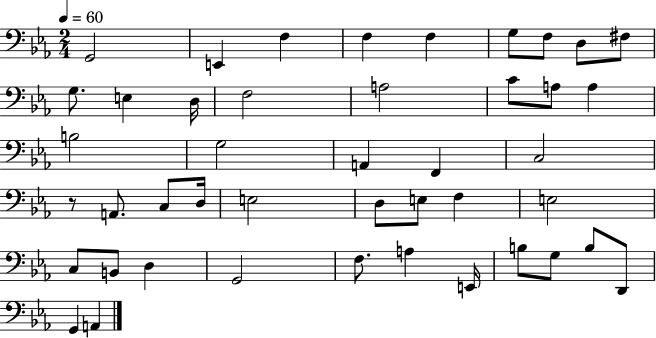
G2/h E2/q F3/q F3/q F3/q G3/e F3/e D3/e F#3/e G3/e. E3/q D3/s F3/h A3/h C4/e A3/e A3/q B3/h G3/h A2/q F2/q C3/h R/e A2/e. C3/e D3/s E3/h D3/e E3/e F3/q E3/h C3/e B2/e D3/q G2/h F3/e. A3/q E2/s B3/e G3/e B3/e D2/e G2/q A2/q